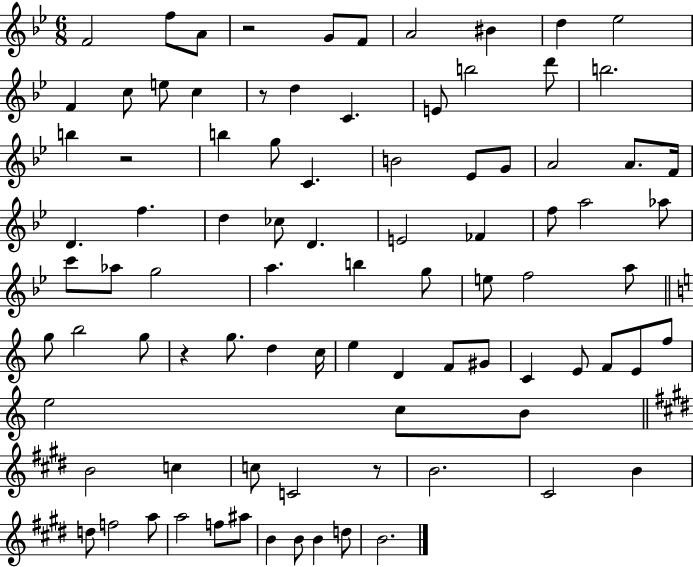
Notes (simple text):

F4/h F5/e A4/e R/h G4/e F4/e A4/h B#4/q D5/q Eb5/h F4/q C5/e E5/e C5/q R/e D5/q C4/q. E4/e B5/h D6/e B5/h. B5/q R/h B5/q G5/e C4/q. B4/h Eb4/e G4/e A4/h A4/e. F4/s D4/q. F5/q. D5/q Cb5/e D4/q. E4/h Fb4/q F5/e A5/h Ab5/e C6/e Ab5/e G5/h A5/q. B5/q G5/e E5/e F5/h A5/e G5/e B5/h G5/e R/q G5/e. D5/q C5/s E5/q D4/q F4/e G#4/e C4/q E4/e F4/e E4/e F5/e E5/h C5/e B4/e B4/h C5/q C5/e C4/h R/e B4/h. C#4/h B4/q D5/e F5/h A5/e A5/h F5/e A#5/e B4/q B4/e B4/q D5/e B4/h.